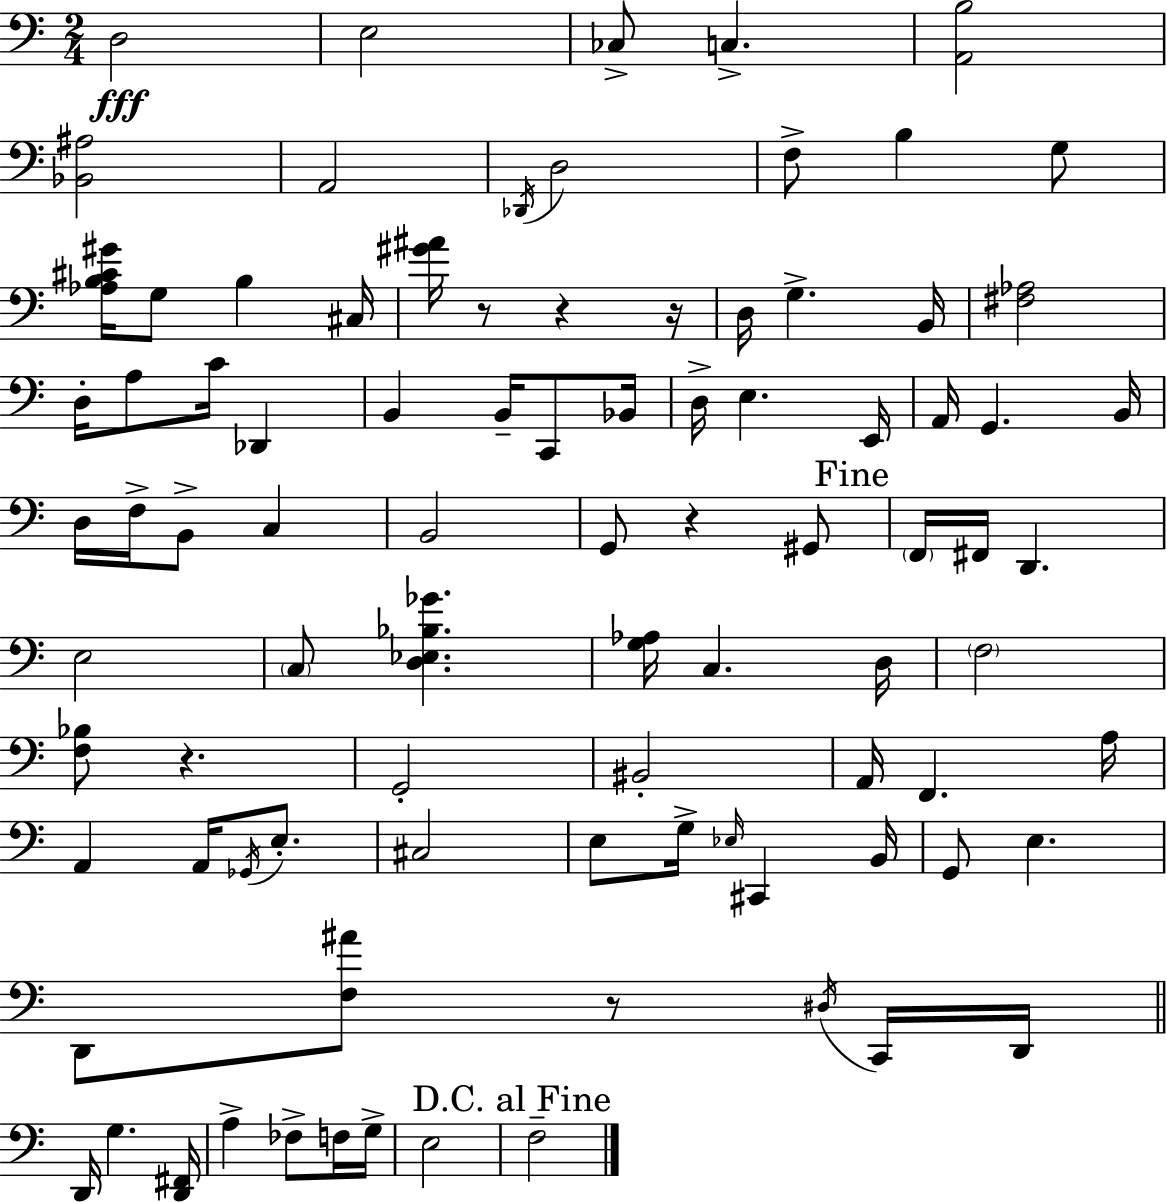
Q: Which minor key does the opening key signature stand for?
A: A minor